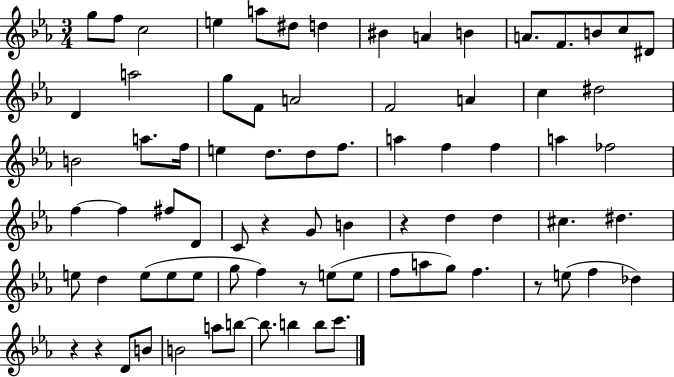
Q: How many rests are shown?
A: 6